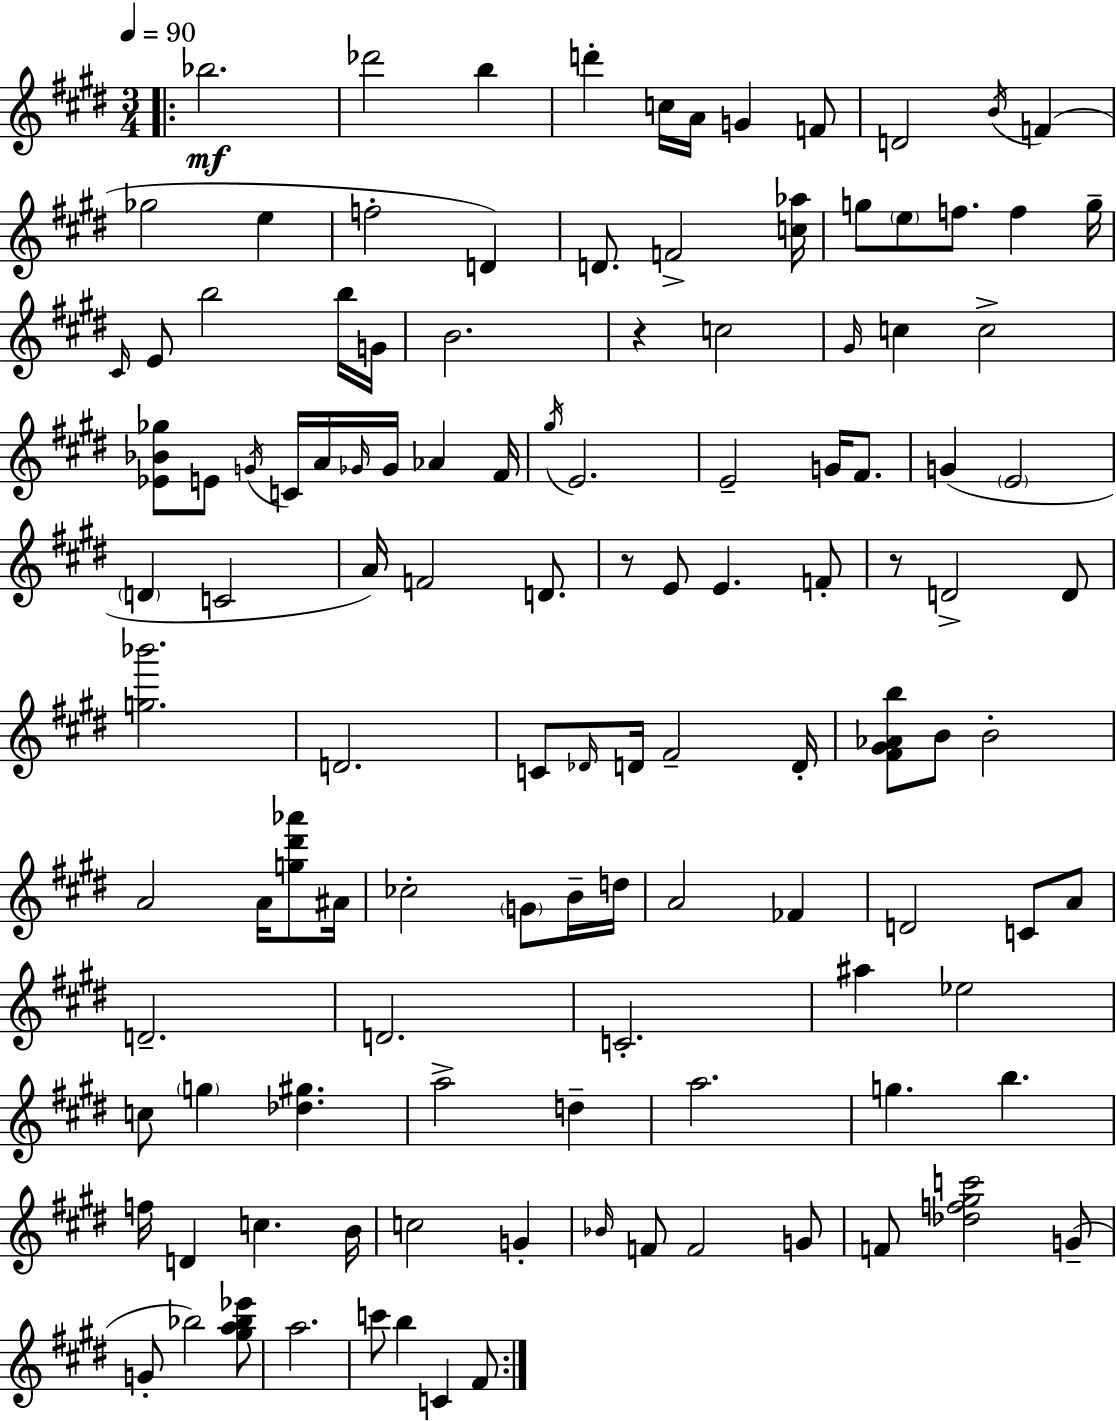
X:1
T:
M:3/4
L:1/8
Q:1/4=90
K:E
|: !mf!_b6 | _d'4 b2 | .=d'2 =c/2 A/2 =G2 =F | =D4 {/B/2} (=F2 |
_g4 e2 | .=f4 =D2) | =D3/2 !accent!=F4 [=c_a]/2 | =g e =f3/2 =f2 !tenuto!=g/2 |
{C/2} E b4 b/2 =G/2 | B6 | z2 =c4 | {G/2} =c2 !accent!=c4 |
[_E_B_g] =E {/=G/2} =C/2 A/2 {_G/2} _G/2 _A2 F/2 | {/g/2} E6 | !tenuto!E4 =G/2 F3/2 | (=G2 E4 |
=D2 =C4 | A/2) =F4 =D3/2 | z E E3 .=F | z !accent!=D4 =D |
[=g_b']6 | =D6 | =C {_D/2} =D/2 !tenuto!F4 .=D/2 | [FG_Ab] B .B4 |
A4 A/2 [=gd'_a'] ^A/2 | ._c4 =G !tenuto!B/2 =d/2 | A4 _F2 | =D4 =C A |
!tenuto!=D6 | =D6 | .=C6 | ^a2 _e4 |
=c =g2 [_d^g]3 | !accent!a4 !tenuto!=d2 | a6 | =g3 b3 |
=f/2 =D2 =c3 B/2 | =c4 .=G2 | {_B/2} =F =F4 =G | =F [_d=fg=c']4 (!tenuto!=G |
.=G _b4) [^ga_b_e'] | a6 | =c' b2 =C2 F :|